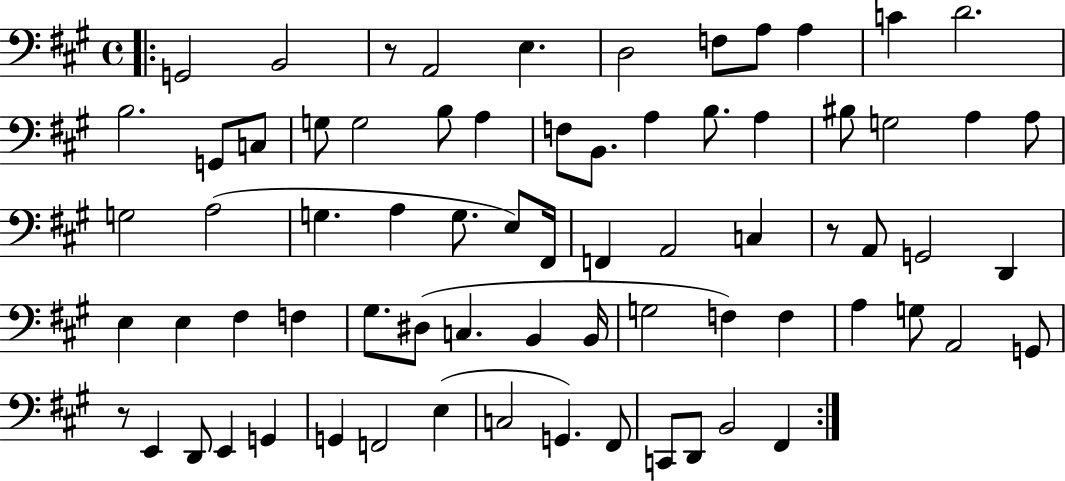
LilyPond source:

{
  \clef bass
  \time 4/4
  \defaultTimeSignature
  \key a \major
  \repeat volta 2 { \bar ".|:" g,2 b,2 | r8 a,2 e4. | d2 f8 a8 a4 | c'4 d'2. | \break b2. g,8 c8 | g8 g2 b8 a4 | f8 b,8. a4 b8. a4 | bis8 g2 a4 a8 | \break g2 a2( | g4. a4 g8. e8) fis,16 | f,4 a,2 c4 | r8 a,8 g,2 d,4 | \break e4 e4 fis4 f4 | gis8. dis8( c4. b,4 b,16 | g2 f4) f4 | a4 g8 a,2 g,8 | \break r8 e,4 d,8 e,4 g,4 | g,4 f,2 e4( | c2 g,4.) fis,8 | c,8 d,8 b,2 fis,4 | \break }
}